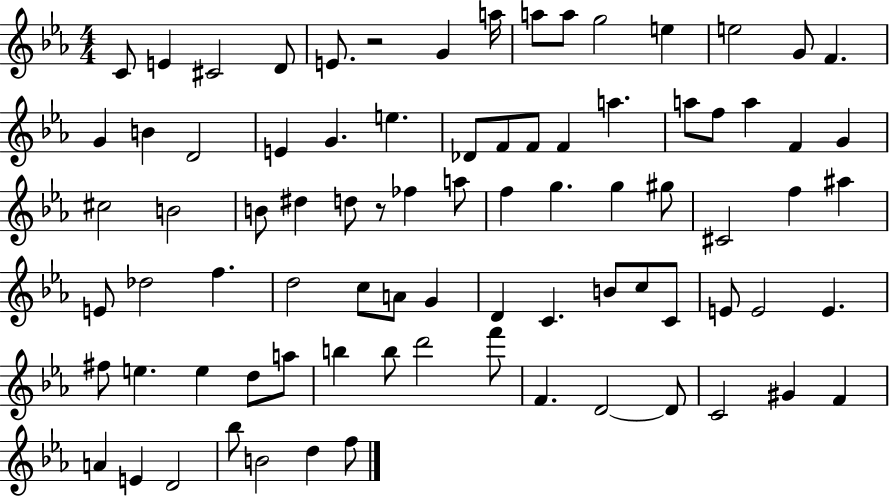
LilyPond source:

{
  \clef treble
  \numericTimeSignature
  \time 4/4
  \key ees \major
  c'8 e'4 cis'2 d'8 | e'8. r2 g'4 a''16 | a''8 a''8 g''2 e''4 | e''2 g'8 f'4. | \break g'4 b'4 d'2 | e'4 g'4. e''4. | des'8 f'8 f'8 f'4 a''4. | a''8 f''8 a''4 f'4 g'4 | \break cis''2 b'2 | b'8 dis''4 d''8 r8 fes''4 a''8 | f''4 g''4. g''4 gis''8 | cis'2 f''4 ais''4 | \break e'8 des''2 f''4. | d''2 c''8 a'8 g'4 | d'4 c'4. b'8 c''8 c'8 | e'8 e'2 e'4. | \break fis''8 e''4. e''4 d''8 a''8 | b''4 b''8 d'''2 f'''8 | f'4. d'2~ d'8 | c'2 gis'4 f'4 | \break a'4 e'4 d'2 | bes''8 b'2 d''4 f''8 | \bar "|."
}